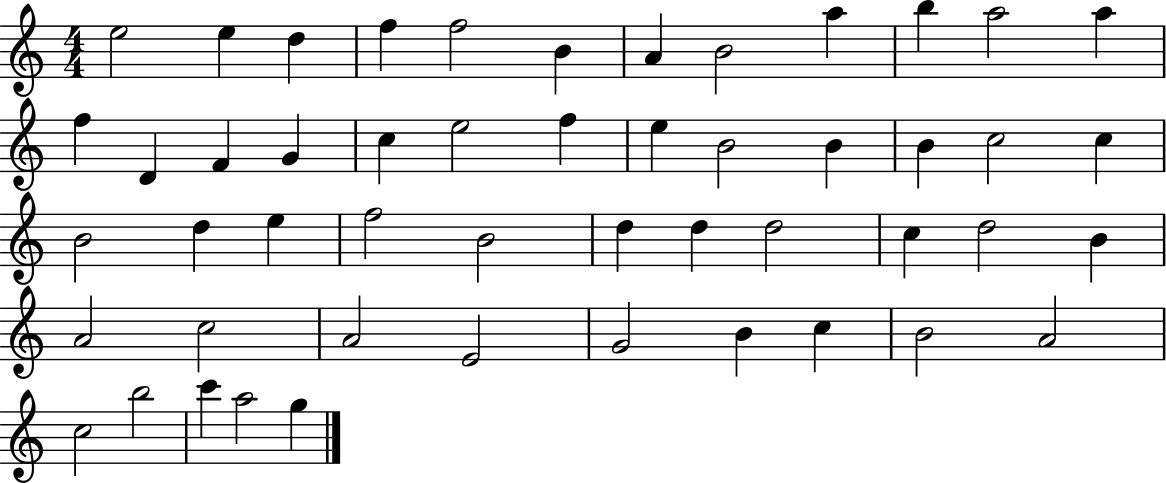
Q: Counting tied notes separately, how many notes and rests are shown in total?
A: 50